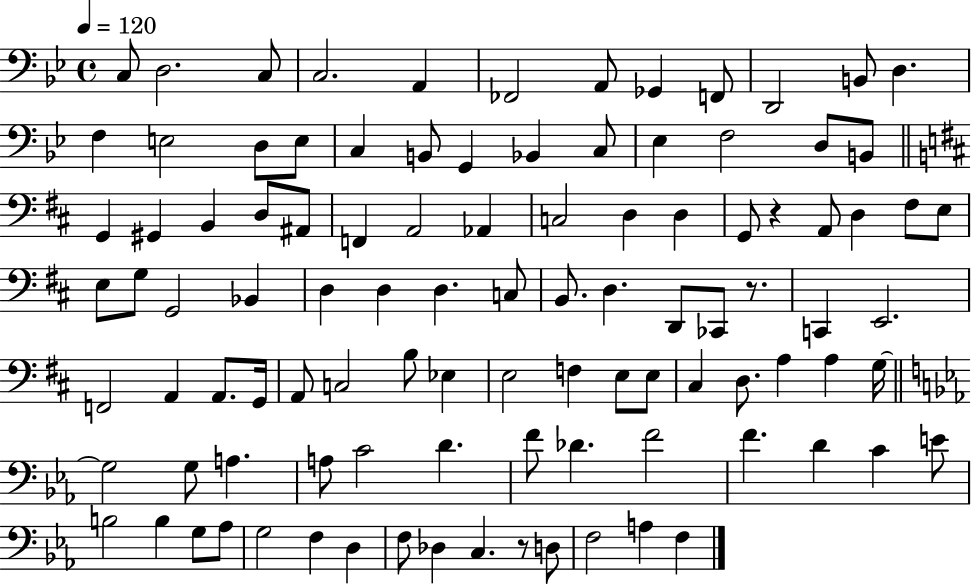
X:1
T:
M:C
L:1/8
Q:1/4=120
K:Bb clef=bass
C, D,6 C, | C,6 A,,2 | _F,,4 A,, _G,,2 =F,, | D,,4 =B,, D,3 |
F,2 =E,4 D, =E, | C,2 =B,, G,,2 _B,,2 C, | E,2 F,4 D, =B,, ||
K:Bm clef=bass
G,,2 ^G,,2 B,,2 D, ^A,, | =F,,2 A,,4 _A,,2 | =C,4 D,2 D,2 | G,, z2 A,, D,2 F, E, |
E, G, G,,4 _B,,2 | D,2 D,2 D,3 =C, | B,,3/2 D,3 D,, _C,, z3/2 | =C,,2 E,,6 |
=F,,4 A,,2 A,,3/2 G,,/2 | A,, =C,4 B, _E,2 | E,4 =F,2 E, E, | C,2 D,3/2 A,2 A,2 G,/2- ||
K:Eb clef=bass
G,4 G, =A,3 | =A, C4 D3 | F _D3 F4 | F3 D2 C2 =E |
=B,4 =B,2 G, A, | G,4 F,2 D,2 | F, _D,2 C,3 z =D, | F,4 =A,2 F,2 |]